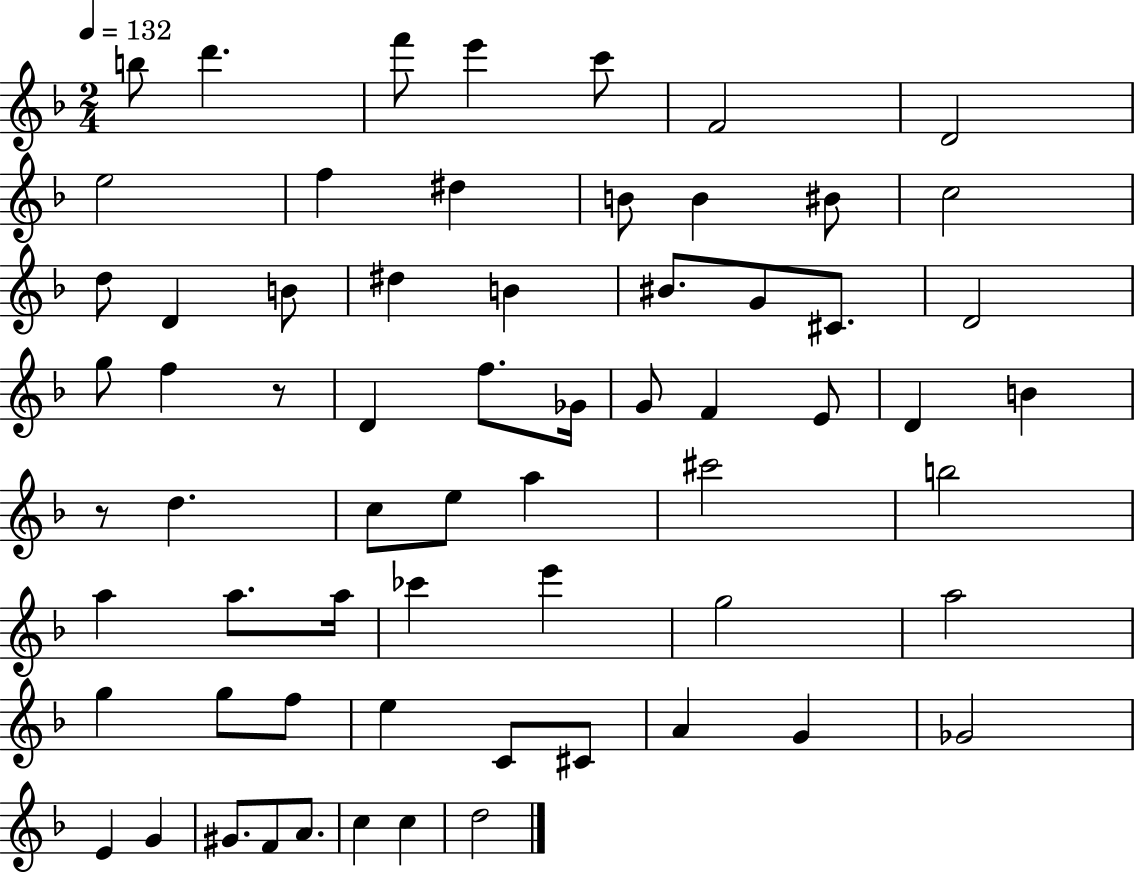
{
  \clef treble
  \numericTimeSignature
  \time 2/4
  \key f \major
  \tempo 4 = 132
  b''8 d'''4. | f'''8 e'''4 c'''8 | f'2 | d'2 | \break e''2 | f''4 dis''4 | b'8 b'4 bis'8 | c''2 | \break d''8 d'4 b'8 | dis''4 b'4 | bis'8. g'8 cis'8. | d'2 | \break g''8 f''4 r8 | d'4 f''8. ges'16 | g'8 f'4 e'8 | d'4 b'4 | \break r8 d''4. | c''8 e''8 a''4 | cis'''2 | b''2 | \break a''4 a''8. a''16 | ces'''4 e'''4 | g''2 | a''2 | \break g''4 g''8 f''8 | e''4 c'8 cis'8 | a'4 g'4 | ges'2 | \break e'4 g'4 | gis'8. f'8 a'8. | c''4 c''4 | d''2 | \break \bar "|."
}